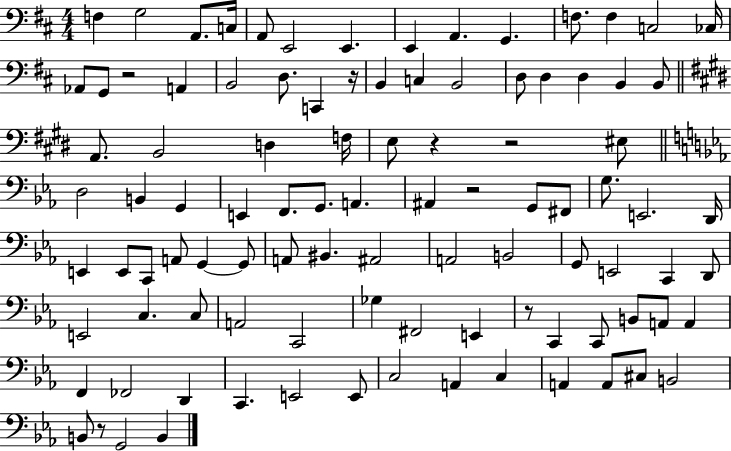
F3/q G3/h A2/e. C3/s A2/e E2/h E2/q. E2/q A2/q. G2/q. F3/e. F3/q C3/h Cb3/s Ab2/e G2/e R/h A2/q B2/h D3/e. C2/q R/s B2/q C3/q B2/h D3/e D3/q D3/q B2/q B2/e A2/e. B2/h D3/q F3/s E3/e R/q R/h E#3/e D3/h B2/q G2/q E2/q F2/e. G2/e. A2/q. A#2/q R/h G2/e F#2/e G3/e. E2/h. D2/s E2/q E2/e C2/e A2/e G2/q G2/e A2/e B#2/q. A#2/h A2/h B2/h G2/e E2/h C2/q D2/e E2/h C3/q. C3/e A2/h C2/h Gb3/q F#2/h E2/q R/e C2/q C2/e B2/e A2/e A2/q F2/q Fb2/h D2/q C2/q. E2/h E2/e C3/h A2/q C3/q A2/q A2/e C#3/e B2/h B2/e R/e G2/h B2/q